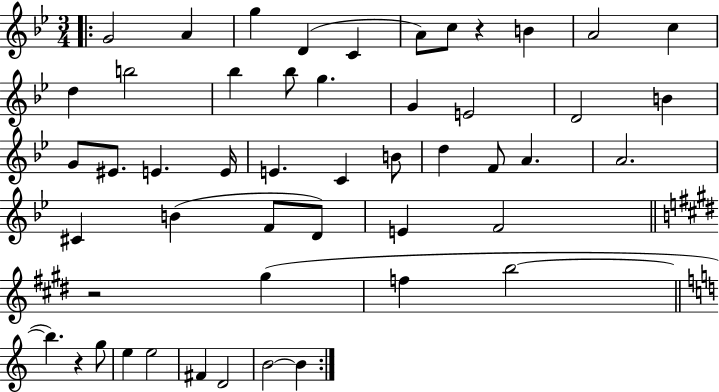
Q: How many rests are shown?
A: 3